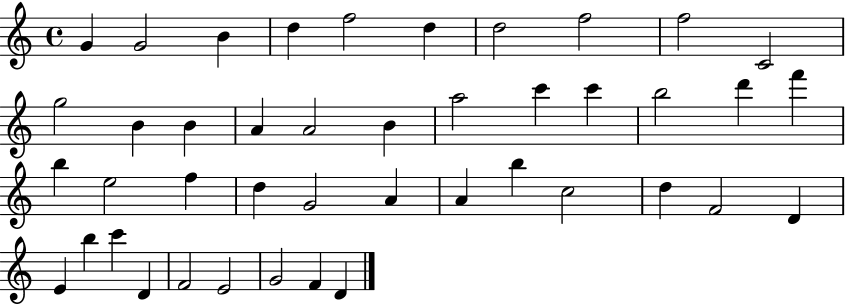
X:1
T:
M:C
L:1/8
K:C
G2 G4 B2 | d2 f4 d2 | d4 f4 | f4 C4 |
g4 B2 B2 | A2 A4 B2 | a4 c'2 c'2 | b4 d'2 f'2 |
b2 e4 f2 | d2 G4 A2 | A2 b2 c4 | d2 F4 D2 |
E2 b2 c'2 D2 | F4 E4 | G4 F2 D2 |]